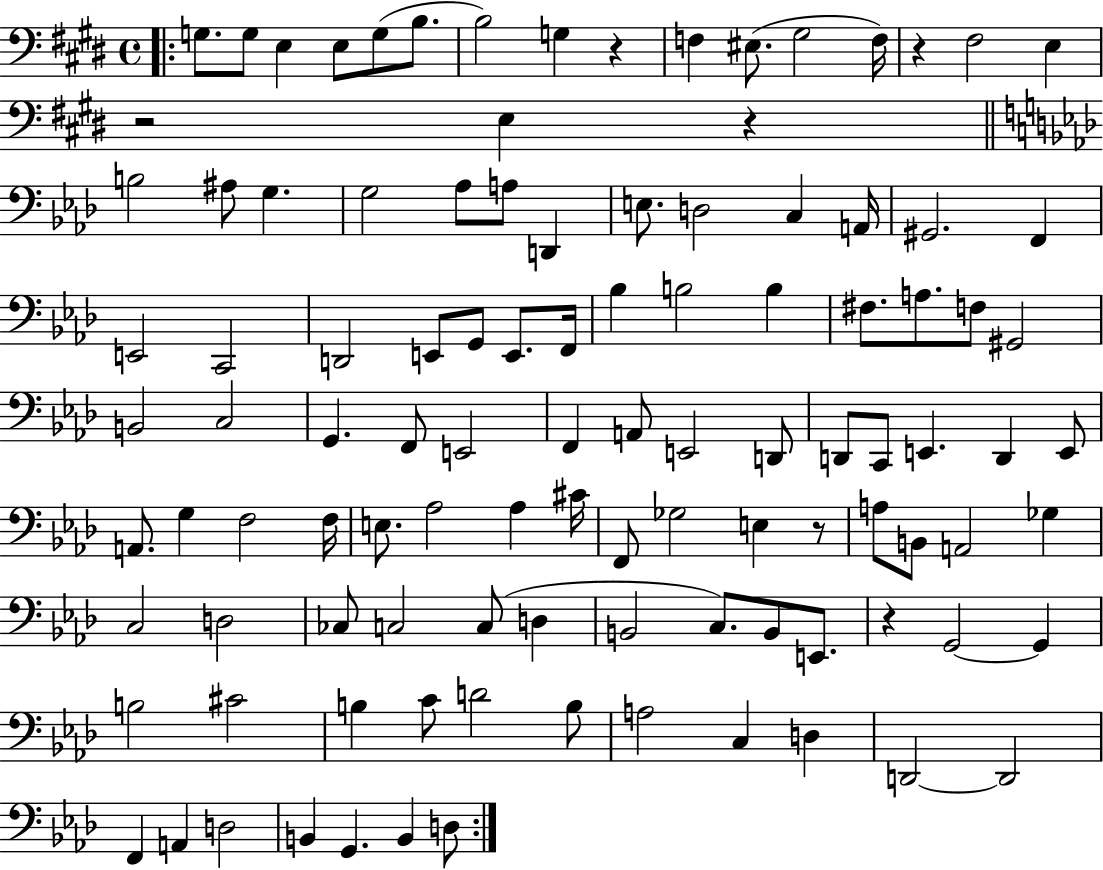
G3/e. G3/e E3/q E3/e G3/e B3/e. B3/h G3/q R/q F3/q E#3/e. G#3/h F3/s R/q F#3/h E3/q R/h E3/q R/q B3/h A#3/e G3/q. G3/h Ab3/e A3/e D2/q E3/e. D3/h C3/q A2/s G#2/h. F2/q E2/h C2/h D2/h E2/e G2/e E2/e. F2/s Bb3/q B3/h B3/q F#3/e. A3/e. F3/e G#2/h B2/h C3/h G2/q. F2/e E2/h F2/q A2/e E2/h D2/e D2/e C2/e E2/q. D2/q E2/e A2/e. G3/q F3/h F3/s E3/e. Ab3/h Ab3/q C#4/s F2/e Gb3/h E3/q R/e A3/e B2/e A2/h Gb3/q C3/h D3/h Cb3/e C3/h C3/e D3/q B2/h C3/e. B2/e E2/e. R/q G2/h G2/q B3/h C#4/h B3/q C4/e D4/h B3/e A3/h C3/q D3/q D2/h D2/h F2/q A2/q D3/h B2/q G2/q. B2/q D3/e